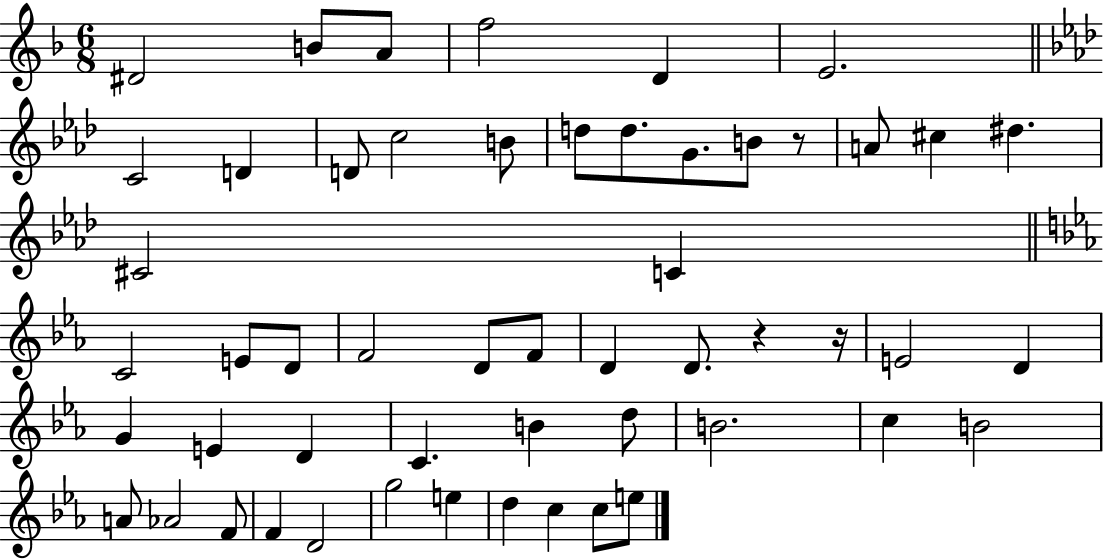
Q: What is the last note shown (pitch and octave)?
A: E5